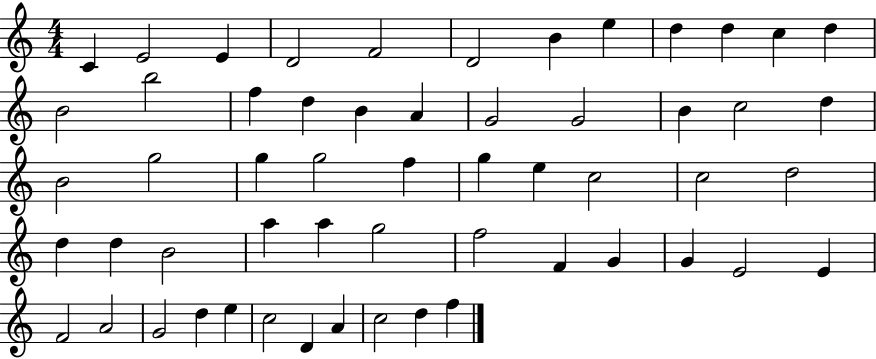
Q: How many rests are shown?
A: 0